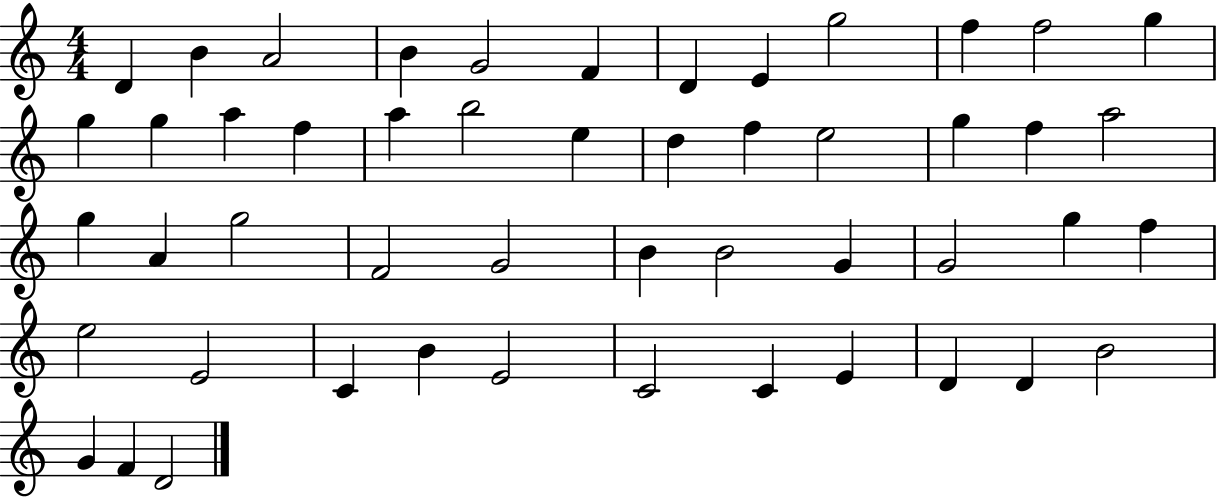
{
  \clef treble
  \numericTimeSignature
  \time 4/4
  \key c \major
  d'4 b'4 a'2 | b'4 g'2 f'4 | d'4 e'4 g''2 | f''4 f''2 g''4 | \break g''4 g''4 a''4 f''4 | a''4 b''2 e''4 | d''4 f''4 e''2 | g''4 f''4 a''2 | \break g''4 a'4 g''2 | f'2 g'2 | b'4 b'2 g'4 | g'2 g''4 f''4 | \break e''2 e'2 | c'4 b'4 e'2 | c'2 c'4 e'4 | d'4 d'4 b'2 | \break g'4 f'4 d'2 | \bar "|."
}